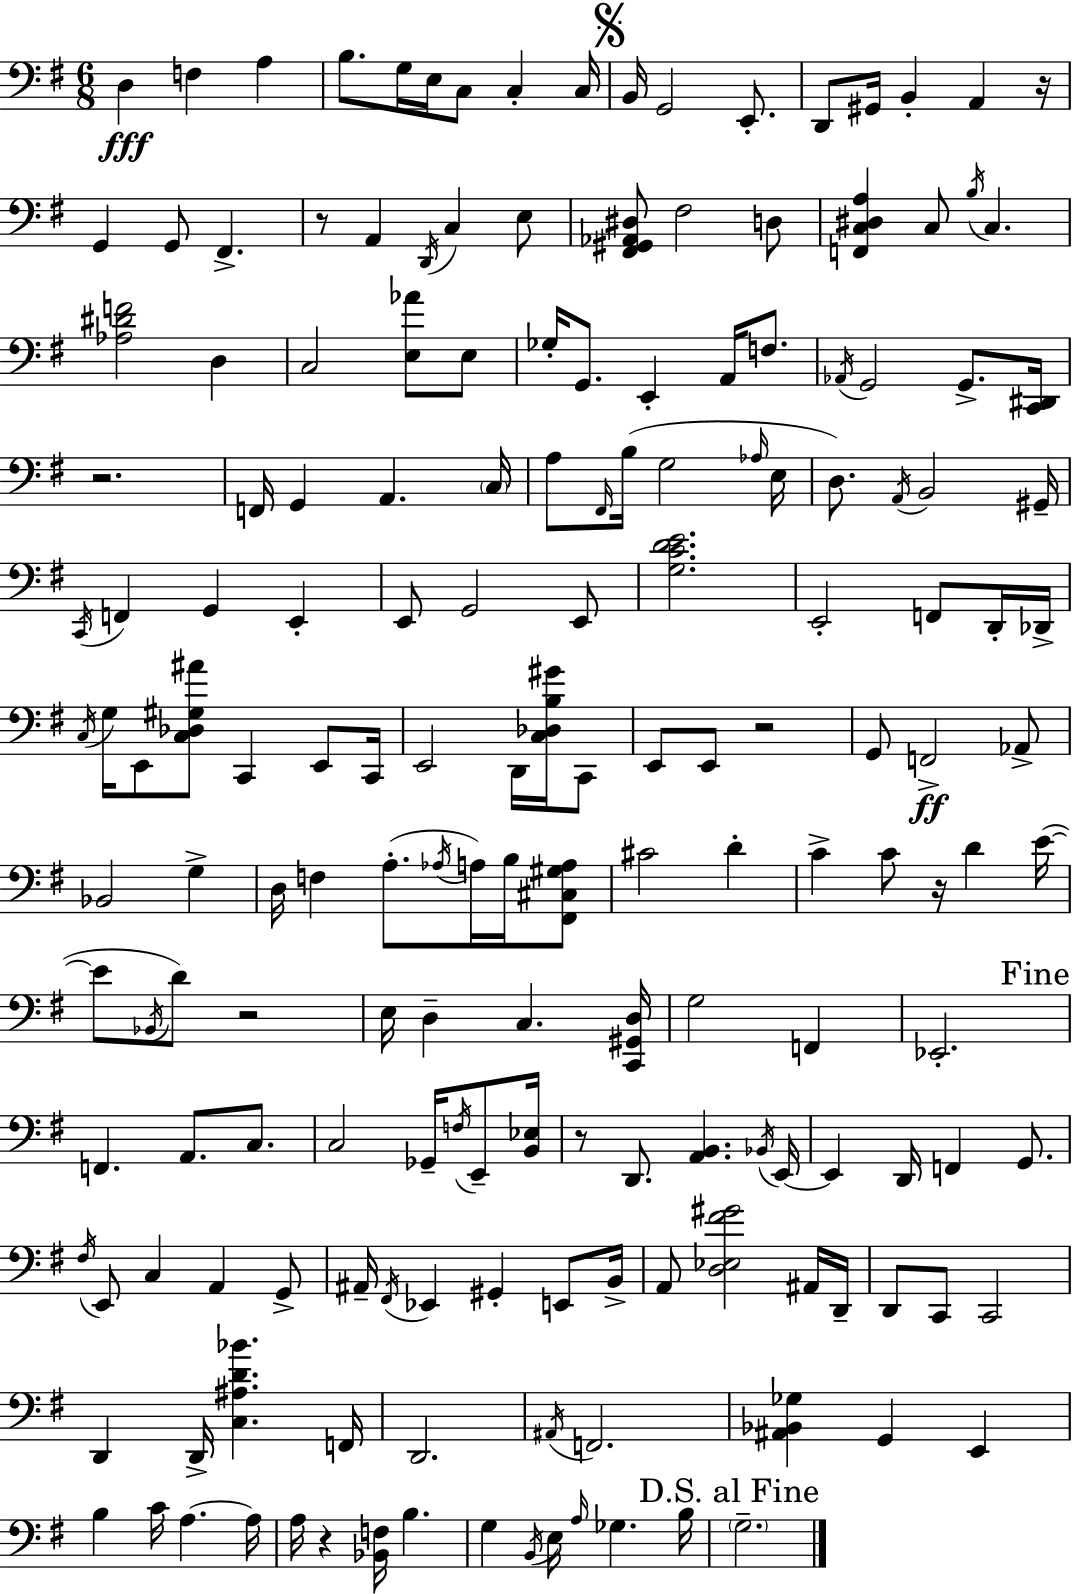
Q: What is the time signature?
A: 6/8